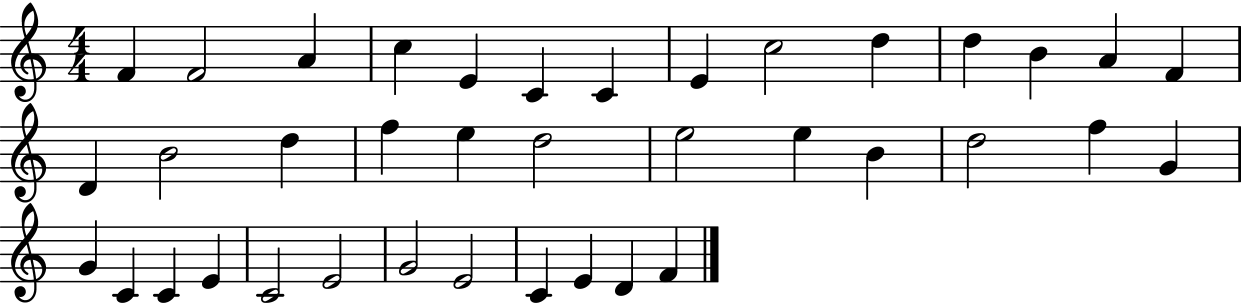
X:1
T:
M:4/4
L:1/8
K:C
F2 F4 A2 | c2 E2 C2 C2 | E2 c4 d2 | d2 B2 A2 F2 |
D2 B4 d2 | f2 e2 d4 | e4 e2 B2 | d4 f2 G2 |
G2 C2 C2 E2 | C4 E4 | G4 E4 | C2 E2 D2 F2 |]